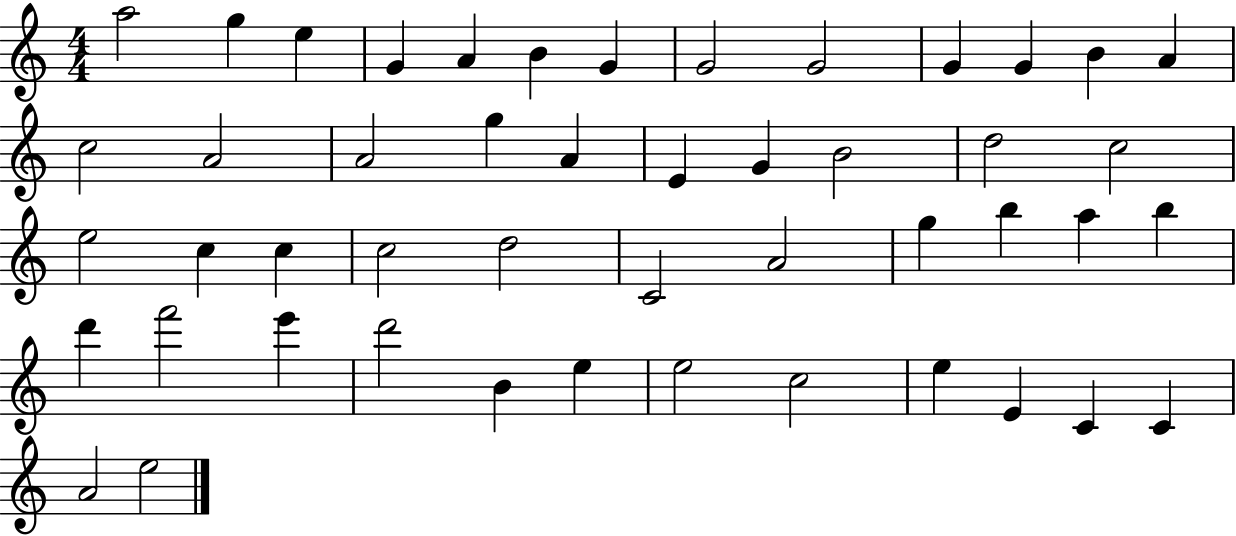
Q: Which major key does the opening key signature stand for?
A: C major